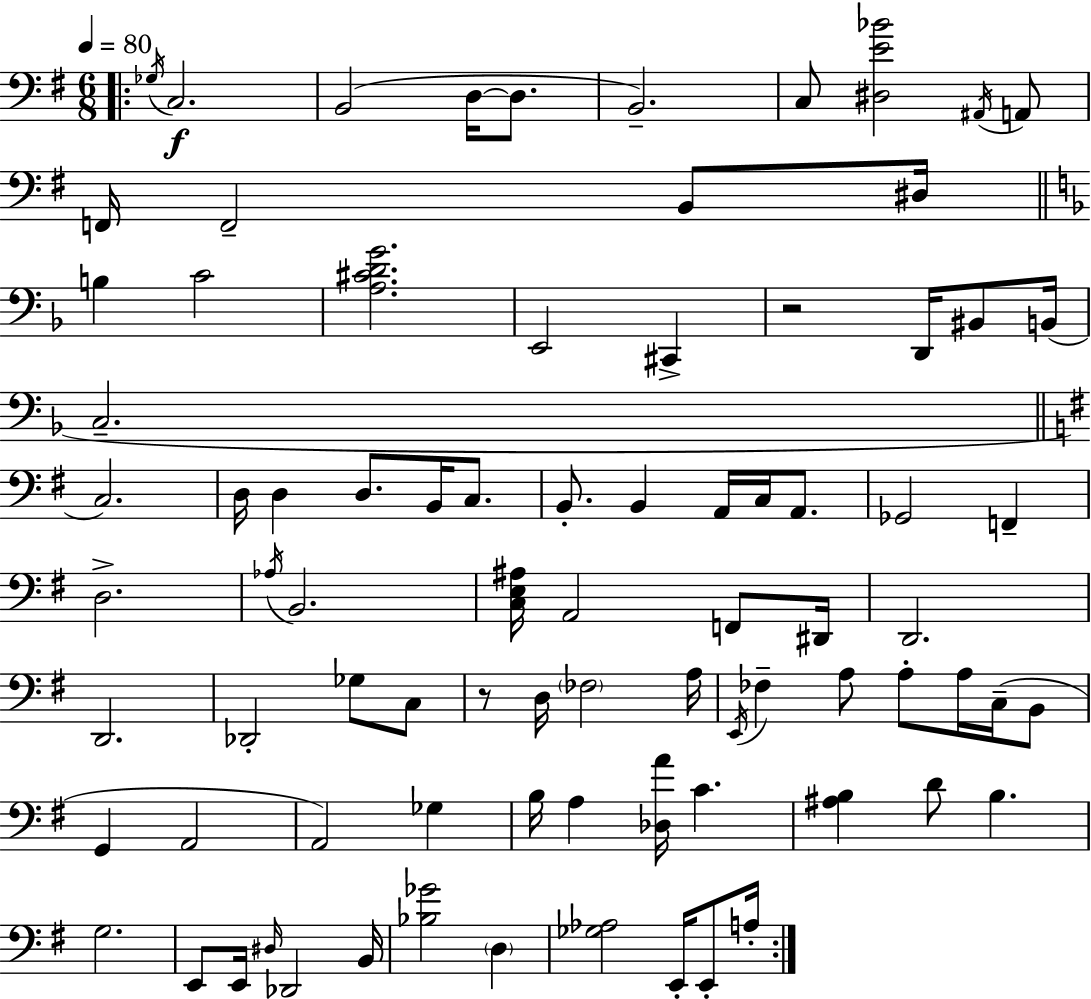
{Gb3/s} C3/h. B2/h D3/s D3/e. B2/h. C3/e [D#3,E4,Bb4]/h {A#2/s} A2/e F2/s F2/h B2/e D#3/s B3/q C4/h [A3,C#4,D4,G4]/h. E2/h C#2/q R/h D2/s B#2/e B2/s C3/h. C3/h. D3/s D3/q D3/e. B2/s C3/e. B2/e. B2/q A2/s C3/s A2/e. Gb2/h F2/q D3/h. {Ab3/s} B2/h. [C3,E3,A#3]/s A2/h F2/e D#2/s D2/h. D2/h. Db2/h Gb3/e C3/e R/e D3/s Fb3/h A3/s {E2/s} Fb3/q A3/e A3/e A3/s C3/s B2/e G2/q A2/h A2/h Gb3/q B3/s A3/q [Db3,A4]/s C4/q. [A#3,B3]/q D4/e B3/q. G3/h. E2/e E2/s {D#3/s} Db2/h B2/s [Bb3,Gb4]/h D3/q [Gb3,Ab3]/h E2/s E2/e A3/s